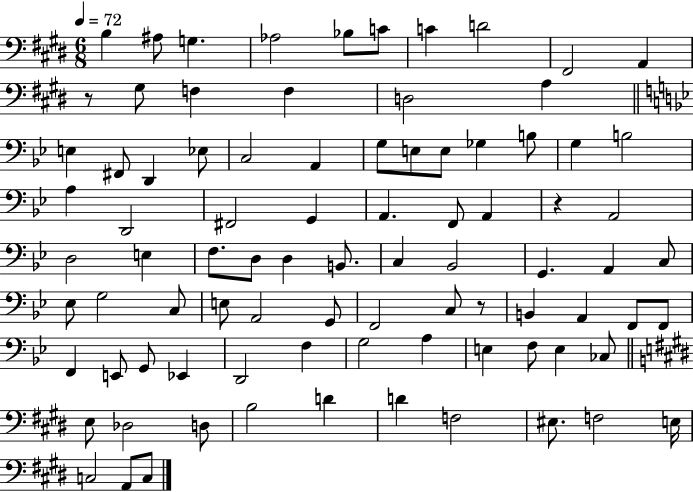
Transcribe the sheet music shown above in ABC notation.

X:1
T:
M:6/8
L:1/8
Q:1/4=72
K:E clef=bass
B,2 ^A, =G,3 | _A,4 _B, =C | =C2 =D4 | F,,4 A,,2 |
z G, =F,2 =F,2 | =D,4 A,2 ||
K:Bb clef=bass
=E,2 ^F,, D,,2 _E, | C,4 A,,2 | G, =E, =E, _G,2 =B, | G,2 =B,4 |
A,2 D,,4 | ^F,,4 G,,2 | A,,3 F,, A,,2 | z2 A,,4 |
D,4 =E,2 | F,3/2 D, D,2 =B,,3/2 | C,2 B,,4 | G,,3 A,,2 C, |
E, G,4 C, | =E, A,,4 G,, | F,,4 C, z | =B,,2 A,,2 F,, F,, |
F,,2 =E,, G,, _E,,2 | D,,4 F,2 | G,4 A,2 | =E,2 F, =E,2 _C, ||
K:E clef=bass
E, _D,4 =D, | B,4 =D2 | =D2 =F,4 | ^E,3/2 =F,4 =E,/2 |
=C,4 A,, =C, |]